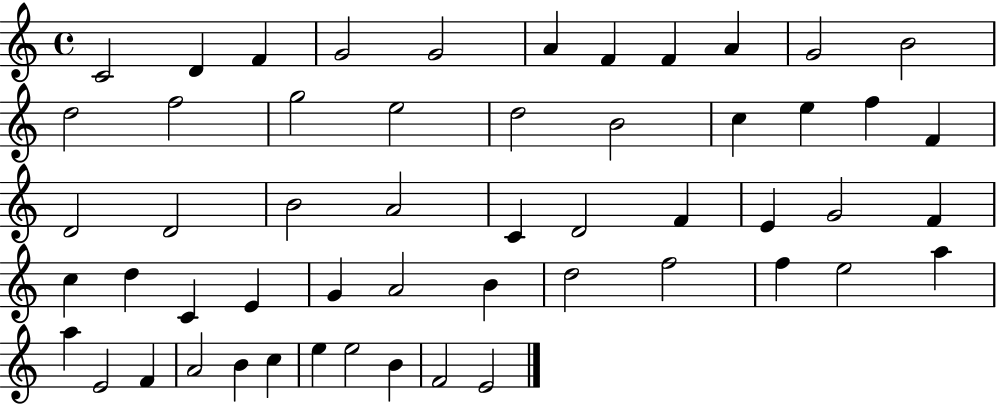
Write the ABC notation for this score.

X:1
T:
M:C
L:1/8
K:C
C4 D2 F2 | G4 G4 | A2 F2 F2 A2 | G4 B4 |
d4 f4 | g4 e4 | d4 B4 | c2 e2 f2 F2 |
D4 D4 | B4 A4 | C2 D4 F2 | E2 G4 F2 |
c2 d2 C2 E2 | G2 A4 B2 | d4 f4 | f2 e4 a2 |
a2 E4 F2 | A4 B2 c2 | e2 e4 B2 | F4 E4 |]